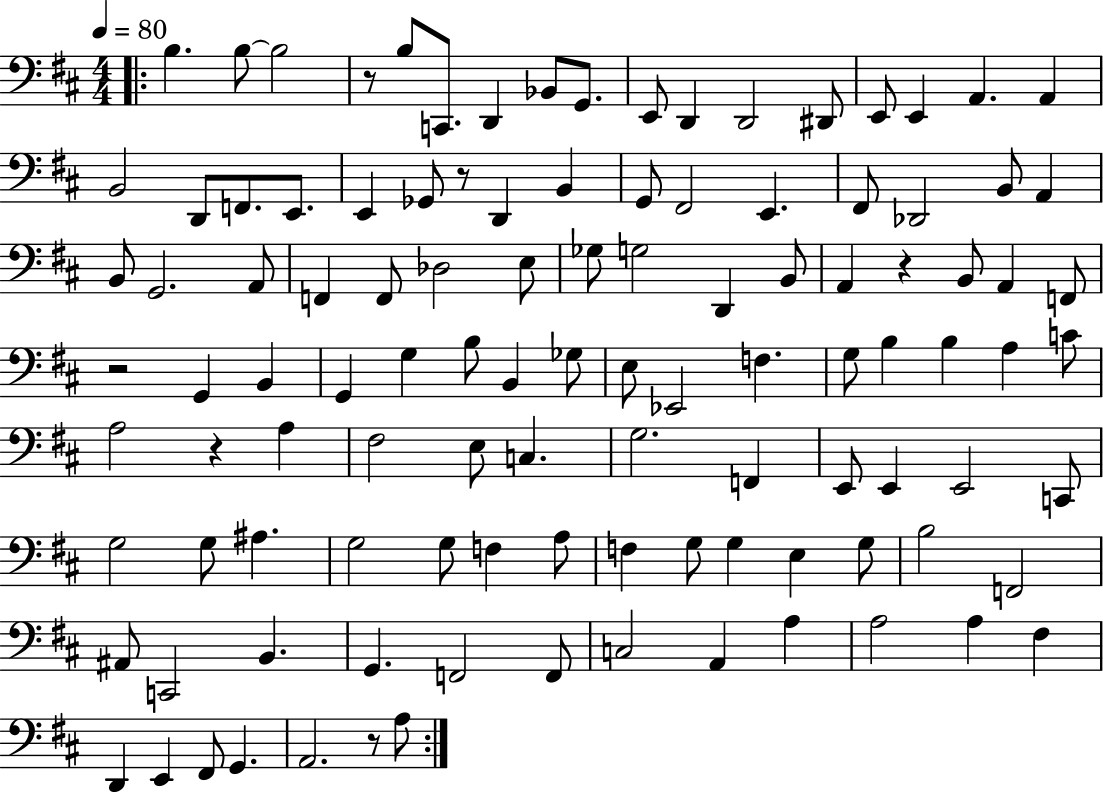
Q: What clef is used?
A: bass